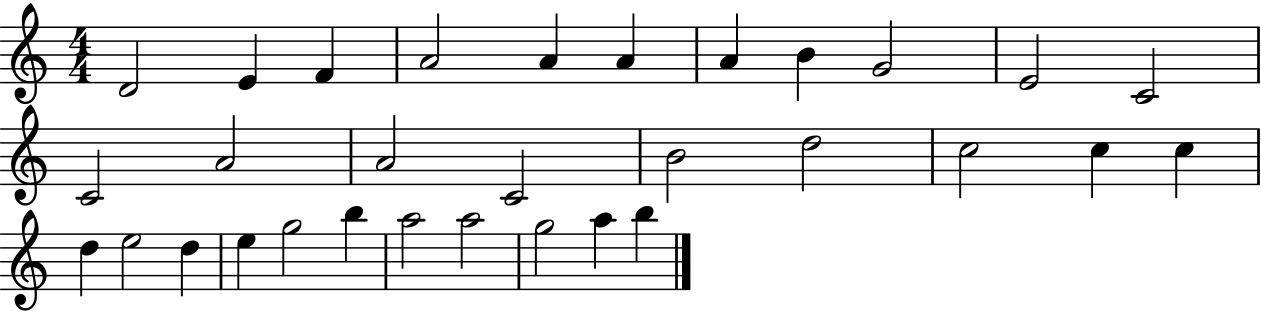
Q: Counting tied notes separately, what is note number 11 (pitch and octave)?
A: C4